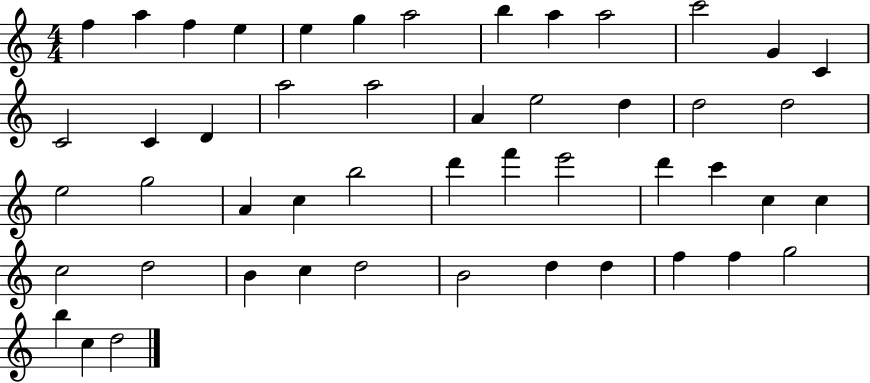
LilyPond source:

{
  \clef treble
  \numericTimeSignature
  \time 4/4
  \key c \major
  f''4 a''4 f''4 e''4 | e''4 g''4 a''2 | b''4 a''4 a''2 | c'''2 g'4 c'4 | \break c'2 c'4 d'4 | a''2 a''2 | a'4 e''2 d''4 | d''2 d''2 | \break e''2 g''2 | a'4 c''4 b''2 | d'''4 f'''4 e'''2 | d'''4 c'''4 c''4 c''4 | \break c''2 d''2 | b'4 c''4 d''2 | b'2 d''4 d''4 | f''4 f''4 g''2 | \break b''4 c''4 d''2 | \bar "|."
}